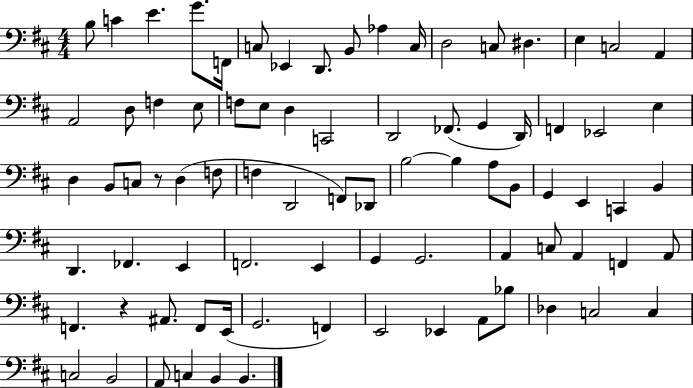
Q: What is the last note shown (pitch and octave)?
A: B2